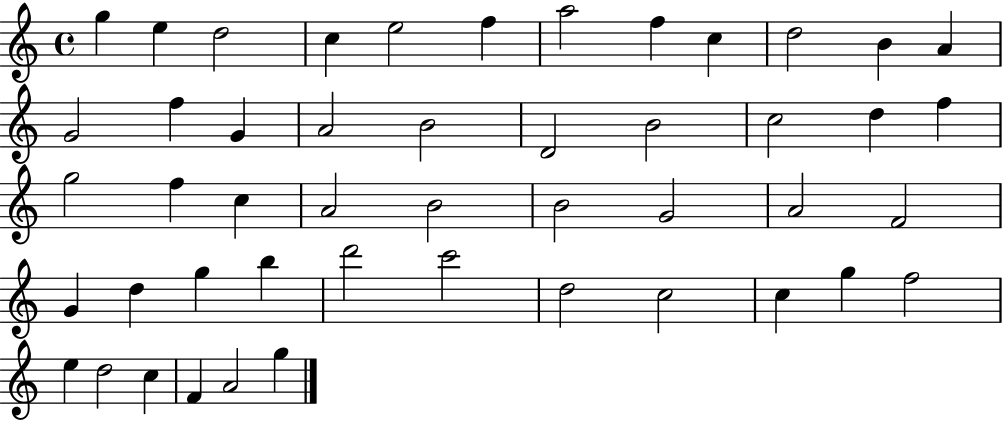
X:1
T:
M:C
L:1/8
K:C
g2 e2 d4 | c2 e4 f2 | a4 f2 c2 | d4 B2 A2 |
G4 f2 G2 | A4 B4 | D4 B4 | c4 d2 f2 |
g4 f2 c2 | A4 B4 | B4 G4 | A4 F4 |
G2 d2 g2 b2 | d'4 c'4 | d4 c4 | c2 g2 f4 |
e2 d4 c2 | F2 A4 g2 |]